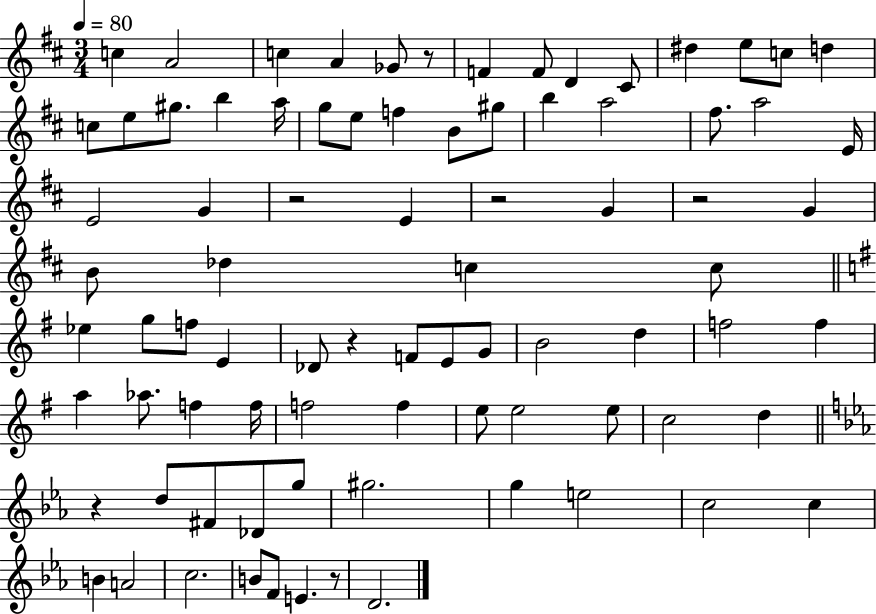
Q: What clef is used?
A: treble